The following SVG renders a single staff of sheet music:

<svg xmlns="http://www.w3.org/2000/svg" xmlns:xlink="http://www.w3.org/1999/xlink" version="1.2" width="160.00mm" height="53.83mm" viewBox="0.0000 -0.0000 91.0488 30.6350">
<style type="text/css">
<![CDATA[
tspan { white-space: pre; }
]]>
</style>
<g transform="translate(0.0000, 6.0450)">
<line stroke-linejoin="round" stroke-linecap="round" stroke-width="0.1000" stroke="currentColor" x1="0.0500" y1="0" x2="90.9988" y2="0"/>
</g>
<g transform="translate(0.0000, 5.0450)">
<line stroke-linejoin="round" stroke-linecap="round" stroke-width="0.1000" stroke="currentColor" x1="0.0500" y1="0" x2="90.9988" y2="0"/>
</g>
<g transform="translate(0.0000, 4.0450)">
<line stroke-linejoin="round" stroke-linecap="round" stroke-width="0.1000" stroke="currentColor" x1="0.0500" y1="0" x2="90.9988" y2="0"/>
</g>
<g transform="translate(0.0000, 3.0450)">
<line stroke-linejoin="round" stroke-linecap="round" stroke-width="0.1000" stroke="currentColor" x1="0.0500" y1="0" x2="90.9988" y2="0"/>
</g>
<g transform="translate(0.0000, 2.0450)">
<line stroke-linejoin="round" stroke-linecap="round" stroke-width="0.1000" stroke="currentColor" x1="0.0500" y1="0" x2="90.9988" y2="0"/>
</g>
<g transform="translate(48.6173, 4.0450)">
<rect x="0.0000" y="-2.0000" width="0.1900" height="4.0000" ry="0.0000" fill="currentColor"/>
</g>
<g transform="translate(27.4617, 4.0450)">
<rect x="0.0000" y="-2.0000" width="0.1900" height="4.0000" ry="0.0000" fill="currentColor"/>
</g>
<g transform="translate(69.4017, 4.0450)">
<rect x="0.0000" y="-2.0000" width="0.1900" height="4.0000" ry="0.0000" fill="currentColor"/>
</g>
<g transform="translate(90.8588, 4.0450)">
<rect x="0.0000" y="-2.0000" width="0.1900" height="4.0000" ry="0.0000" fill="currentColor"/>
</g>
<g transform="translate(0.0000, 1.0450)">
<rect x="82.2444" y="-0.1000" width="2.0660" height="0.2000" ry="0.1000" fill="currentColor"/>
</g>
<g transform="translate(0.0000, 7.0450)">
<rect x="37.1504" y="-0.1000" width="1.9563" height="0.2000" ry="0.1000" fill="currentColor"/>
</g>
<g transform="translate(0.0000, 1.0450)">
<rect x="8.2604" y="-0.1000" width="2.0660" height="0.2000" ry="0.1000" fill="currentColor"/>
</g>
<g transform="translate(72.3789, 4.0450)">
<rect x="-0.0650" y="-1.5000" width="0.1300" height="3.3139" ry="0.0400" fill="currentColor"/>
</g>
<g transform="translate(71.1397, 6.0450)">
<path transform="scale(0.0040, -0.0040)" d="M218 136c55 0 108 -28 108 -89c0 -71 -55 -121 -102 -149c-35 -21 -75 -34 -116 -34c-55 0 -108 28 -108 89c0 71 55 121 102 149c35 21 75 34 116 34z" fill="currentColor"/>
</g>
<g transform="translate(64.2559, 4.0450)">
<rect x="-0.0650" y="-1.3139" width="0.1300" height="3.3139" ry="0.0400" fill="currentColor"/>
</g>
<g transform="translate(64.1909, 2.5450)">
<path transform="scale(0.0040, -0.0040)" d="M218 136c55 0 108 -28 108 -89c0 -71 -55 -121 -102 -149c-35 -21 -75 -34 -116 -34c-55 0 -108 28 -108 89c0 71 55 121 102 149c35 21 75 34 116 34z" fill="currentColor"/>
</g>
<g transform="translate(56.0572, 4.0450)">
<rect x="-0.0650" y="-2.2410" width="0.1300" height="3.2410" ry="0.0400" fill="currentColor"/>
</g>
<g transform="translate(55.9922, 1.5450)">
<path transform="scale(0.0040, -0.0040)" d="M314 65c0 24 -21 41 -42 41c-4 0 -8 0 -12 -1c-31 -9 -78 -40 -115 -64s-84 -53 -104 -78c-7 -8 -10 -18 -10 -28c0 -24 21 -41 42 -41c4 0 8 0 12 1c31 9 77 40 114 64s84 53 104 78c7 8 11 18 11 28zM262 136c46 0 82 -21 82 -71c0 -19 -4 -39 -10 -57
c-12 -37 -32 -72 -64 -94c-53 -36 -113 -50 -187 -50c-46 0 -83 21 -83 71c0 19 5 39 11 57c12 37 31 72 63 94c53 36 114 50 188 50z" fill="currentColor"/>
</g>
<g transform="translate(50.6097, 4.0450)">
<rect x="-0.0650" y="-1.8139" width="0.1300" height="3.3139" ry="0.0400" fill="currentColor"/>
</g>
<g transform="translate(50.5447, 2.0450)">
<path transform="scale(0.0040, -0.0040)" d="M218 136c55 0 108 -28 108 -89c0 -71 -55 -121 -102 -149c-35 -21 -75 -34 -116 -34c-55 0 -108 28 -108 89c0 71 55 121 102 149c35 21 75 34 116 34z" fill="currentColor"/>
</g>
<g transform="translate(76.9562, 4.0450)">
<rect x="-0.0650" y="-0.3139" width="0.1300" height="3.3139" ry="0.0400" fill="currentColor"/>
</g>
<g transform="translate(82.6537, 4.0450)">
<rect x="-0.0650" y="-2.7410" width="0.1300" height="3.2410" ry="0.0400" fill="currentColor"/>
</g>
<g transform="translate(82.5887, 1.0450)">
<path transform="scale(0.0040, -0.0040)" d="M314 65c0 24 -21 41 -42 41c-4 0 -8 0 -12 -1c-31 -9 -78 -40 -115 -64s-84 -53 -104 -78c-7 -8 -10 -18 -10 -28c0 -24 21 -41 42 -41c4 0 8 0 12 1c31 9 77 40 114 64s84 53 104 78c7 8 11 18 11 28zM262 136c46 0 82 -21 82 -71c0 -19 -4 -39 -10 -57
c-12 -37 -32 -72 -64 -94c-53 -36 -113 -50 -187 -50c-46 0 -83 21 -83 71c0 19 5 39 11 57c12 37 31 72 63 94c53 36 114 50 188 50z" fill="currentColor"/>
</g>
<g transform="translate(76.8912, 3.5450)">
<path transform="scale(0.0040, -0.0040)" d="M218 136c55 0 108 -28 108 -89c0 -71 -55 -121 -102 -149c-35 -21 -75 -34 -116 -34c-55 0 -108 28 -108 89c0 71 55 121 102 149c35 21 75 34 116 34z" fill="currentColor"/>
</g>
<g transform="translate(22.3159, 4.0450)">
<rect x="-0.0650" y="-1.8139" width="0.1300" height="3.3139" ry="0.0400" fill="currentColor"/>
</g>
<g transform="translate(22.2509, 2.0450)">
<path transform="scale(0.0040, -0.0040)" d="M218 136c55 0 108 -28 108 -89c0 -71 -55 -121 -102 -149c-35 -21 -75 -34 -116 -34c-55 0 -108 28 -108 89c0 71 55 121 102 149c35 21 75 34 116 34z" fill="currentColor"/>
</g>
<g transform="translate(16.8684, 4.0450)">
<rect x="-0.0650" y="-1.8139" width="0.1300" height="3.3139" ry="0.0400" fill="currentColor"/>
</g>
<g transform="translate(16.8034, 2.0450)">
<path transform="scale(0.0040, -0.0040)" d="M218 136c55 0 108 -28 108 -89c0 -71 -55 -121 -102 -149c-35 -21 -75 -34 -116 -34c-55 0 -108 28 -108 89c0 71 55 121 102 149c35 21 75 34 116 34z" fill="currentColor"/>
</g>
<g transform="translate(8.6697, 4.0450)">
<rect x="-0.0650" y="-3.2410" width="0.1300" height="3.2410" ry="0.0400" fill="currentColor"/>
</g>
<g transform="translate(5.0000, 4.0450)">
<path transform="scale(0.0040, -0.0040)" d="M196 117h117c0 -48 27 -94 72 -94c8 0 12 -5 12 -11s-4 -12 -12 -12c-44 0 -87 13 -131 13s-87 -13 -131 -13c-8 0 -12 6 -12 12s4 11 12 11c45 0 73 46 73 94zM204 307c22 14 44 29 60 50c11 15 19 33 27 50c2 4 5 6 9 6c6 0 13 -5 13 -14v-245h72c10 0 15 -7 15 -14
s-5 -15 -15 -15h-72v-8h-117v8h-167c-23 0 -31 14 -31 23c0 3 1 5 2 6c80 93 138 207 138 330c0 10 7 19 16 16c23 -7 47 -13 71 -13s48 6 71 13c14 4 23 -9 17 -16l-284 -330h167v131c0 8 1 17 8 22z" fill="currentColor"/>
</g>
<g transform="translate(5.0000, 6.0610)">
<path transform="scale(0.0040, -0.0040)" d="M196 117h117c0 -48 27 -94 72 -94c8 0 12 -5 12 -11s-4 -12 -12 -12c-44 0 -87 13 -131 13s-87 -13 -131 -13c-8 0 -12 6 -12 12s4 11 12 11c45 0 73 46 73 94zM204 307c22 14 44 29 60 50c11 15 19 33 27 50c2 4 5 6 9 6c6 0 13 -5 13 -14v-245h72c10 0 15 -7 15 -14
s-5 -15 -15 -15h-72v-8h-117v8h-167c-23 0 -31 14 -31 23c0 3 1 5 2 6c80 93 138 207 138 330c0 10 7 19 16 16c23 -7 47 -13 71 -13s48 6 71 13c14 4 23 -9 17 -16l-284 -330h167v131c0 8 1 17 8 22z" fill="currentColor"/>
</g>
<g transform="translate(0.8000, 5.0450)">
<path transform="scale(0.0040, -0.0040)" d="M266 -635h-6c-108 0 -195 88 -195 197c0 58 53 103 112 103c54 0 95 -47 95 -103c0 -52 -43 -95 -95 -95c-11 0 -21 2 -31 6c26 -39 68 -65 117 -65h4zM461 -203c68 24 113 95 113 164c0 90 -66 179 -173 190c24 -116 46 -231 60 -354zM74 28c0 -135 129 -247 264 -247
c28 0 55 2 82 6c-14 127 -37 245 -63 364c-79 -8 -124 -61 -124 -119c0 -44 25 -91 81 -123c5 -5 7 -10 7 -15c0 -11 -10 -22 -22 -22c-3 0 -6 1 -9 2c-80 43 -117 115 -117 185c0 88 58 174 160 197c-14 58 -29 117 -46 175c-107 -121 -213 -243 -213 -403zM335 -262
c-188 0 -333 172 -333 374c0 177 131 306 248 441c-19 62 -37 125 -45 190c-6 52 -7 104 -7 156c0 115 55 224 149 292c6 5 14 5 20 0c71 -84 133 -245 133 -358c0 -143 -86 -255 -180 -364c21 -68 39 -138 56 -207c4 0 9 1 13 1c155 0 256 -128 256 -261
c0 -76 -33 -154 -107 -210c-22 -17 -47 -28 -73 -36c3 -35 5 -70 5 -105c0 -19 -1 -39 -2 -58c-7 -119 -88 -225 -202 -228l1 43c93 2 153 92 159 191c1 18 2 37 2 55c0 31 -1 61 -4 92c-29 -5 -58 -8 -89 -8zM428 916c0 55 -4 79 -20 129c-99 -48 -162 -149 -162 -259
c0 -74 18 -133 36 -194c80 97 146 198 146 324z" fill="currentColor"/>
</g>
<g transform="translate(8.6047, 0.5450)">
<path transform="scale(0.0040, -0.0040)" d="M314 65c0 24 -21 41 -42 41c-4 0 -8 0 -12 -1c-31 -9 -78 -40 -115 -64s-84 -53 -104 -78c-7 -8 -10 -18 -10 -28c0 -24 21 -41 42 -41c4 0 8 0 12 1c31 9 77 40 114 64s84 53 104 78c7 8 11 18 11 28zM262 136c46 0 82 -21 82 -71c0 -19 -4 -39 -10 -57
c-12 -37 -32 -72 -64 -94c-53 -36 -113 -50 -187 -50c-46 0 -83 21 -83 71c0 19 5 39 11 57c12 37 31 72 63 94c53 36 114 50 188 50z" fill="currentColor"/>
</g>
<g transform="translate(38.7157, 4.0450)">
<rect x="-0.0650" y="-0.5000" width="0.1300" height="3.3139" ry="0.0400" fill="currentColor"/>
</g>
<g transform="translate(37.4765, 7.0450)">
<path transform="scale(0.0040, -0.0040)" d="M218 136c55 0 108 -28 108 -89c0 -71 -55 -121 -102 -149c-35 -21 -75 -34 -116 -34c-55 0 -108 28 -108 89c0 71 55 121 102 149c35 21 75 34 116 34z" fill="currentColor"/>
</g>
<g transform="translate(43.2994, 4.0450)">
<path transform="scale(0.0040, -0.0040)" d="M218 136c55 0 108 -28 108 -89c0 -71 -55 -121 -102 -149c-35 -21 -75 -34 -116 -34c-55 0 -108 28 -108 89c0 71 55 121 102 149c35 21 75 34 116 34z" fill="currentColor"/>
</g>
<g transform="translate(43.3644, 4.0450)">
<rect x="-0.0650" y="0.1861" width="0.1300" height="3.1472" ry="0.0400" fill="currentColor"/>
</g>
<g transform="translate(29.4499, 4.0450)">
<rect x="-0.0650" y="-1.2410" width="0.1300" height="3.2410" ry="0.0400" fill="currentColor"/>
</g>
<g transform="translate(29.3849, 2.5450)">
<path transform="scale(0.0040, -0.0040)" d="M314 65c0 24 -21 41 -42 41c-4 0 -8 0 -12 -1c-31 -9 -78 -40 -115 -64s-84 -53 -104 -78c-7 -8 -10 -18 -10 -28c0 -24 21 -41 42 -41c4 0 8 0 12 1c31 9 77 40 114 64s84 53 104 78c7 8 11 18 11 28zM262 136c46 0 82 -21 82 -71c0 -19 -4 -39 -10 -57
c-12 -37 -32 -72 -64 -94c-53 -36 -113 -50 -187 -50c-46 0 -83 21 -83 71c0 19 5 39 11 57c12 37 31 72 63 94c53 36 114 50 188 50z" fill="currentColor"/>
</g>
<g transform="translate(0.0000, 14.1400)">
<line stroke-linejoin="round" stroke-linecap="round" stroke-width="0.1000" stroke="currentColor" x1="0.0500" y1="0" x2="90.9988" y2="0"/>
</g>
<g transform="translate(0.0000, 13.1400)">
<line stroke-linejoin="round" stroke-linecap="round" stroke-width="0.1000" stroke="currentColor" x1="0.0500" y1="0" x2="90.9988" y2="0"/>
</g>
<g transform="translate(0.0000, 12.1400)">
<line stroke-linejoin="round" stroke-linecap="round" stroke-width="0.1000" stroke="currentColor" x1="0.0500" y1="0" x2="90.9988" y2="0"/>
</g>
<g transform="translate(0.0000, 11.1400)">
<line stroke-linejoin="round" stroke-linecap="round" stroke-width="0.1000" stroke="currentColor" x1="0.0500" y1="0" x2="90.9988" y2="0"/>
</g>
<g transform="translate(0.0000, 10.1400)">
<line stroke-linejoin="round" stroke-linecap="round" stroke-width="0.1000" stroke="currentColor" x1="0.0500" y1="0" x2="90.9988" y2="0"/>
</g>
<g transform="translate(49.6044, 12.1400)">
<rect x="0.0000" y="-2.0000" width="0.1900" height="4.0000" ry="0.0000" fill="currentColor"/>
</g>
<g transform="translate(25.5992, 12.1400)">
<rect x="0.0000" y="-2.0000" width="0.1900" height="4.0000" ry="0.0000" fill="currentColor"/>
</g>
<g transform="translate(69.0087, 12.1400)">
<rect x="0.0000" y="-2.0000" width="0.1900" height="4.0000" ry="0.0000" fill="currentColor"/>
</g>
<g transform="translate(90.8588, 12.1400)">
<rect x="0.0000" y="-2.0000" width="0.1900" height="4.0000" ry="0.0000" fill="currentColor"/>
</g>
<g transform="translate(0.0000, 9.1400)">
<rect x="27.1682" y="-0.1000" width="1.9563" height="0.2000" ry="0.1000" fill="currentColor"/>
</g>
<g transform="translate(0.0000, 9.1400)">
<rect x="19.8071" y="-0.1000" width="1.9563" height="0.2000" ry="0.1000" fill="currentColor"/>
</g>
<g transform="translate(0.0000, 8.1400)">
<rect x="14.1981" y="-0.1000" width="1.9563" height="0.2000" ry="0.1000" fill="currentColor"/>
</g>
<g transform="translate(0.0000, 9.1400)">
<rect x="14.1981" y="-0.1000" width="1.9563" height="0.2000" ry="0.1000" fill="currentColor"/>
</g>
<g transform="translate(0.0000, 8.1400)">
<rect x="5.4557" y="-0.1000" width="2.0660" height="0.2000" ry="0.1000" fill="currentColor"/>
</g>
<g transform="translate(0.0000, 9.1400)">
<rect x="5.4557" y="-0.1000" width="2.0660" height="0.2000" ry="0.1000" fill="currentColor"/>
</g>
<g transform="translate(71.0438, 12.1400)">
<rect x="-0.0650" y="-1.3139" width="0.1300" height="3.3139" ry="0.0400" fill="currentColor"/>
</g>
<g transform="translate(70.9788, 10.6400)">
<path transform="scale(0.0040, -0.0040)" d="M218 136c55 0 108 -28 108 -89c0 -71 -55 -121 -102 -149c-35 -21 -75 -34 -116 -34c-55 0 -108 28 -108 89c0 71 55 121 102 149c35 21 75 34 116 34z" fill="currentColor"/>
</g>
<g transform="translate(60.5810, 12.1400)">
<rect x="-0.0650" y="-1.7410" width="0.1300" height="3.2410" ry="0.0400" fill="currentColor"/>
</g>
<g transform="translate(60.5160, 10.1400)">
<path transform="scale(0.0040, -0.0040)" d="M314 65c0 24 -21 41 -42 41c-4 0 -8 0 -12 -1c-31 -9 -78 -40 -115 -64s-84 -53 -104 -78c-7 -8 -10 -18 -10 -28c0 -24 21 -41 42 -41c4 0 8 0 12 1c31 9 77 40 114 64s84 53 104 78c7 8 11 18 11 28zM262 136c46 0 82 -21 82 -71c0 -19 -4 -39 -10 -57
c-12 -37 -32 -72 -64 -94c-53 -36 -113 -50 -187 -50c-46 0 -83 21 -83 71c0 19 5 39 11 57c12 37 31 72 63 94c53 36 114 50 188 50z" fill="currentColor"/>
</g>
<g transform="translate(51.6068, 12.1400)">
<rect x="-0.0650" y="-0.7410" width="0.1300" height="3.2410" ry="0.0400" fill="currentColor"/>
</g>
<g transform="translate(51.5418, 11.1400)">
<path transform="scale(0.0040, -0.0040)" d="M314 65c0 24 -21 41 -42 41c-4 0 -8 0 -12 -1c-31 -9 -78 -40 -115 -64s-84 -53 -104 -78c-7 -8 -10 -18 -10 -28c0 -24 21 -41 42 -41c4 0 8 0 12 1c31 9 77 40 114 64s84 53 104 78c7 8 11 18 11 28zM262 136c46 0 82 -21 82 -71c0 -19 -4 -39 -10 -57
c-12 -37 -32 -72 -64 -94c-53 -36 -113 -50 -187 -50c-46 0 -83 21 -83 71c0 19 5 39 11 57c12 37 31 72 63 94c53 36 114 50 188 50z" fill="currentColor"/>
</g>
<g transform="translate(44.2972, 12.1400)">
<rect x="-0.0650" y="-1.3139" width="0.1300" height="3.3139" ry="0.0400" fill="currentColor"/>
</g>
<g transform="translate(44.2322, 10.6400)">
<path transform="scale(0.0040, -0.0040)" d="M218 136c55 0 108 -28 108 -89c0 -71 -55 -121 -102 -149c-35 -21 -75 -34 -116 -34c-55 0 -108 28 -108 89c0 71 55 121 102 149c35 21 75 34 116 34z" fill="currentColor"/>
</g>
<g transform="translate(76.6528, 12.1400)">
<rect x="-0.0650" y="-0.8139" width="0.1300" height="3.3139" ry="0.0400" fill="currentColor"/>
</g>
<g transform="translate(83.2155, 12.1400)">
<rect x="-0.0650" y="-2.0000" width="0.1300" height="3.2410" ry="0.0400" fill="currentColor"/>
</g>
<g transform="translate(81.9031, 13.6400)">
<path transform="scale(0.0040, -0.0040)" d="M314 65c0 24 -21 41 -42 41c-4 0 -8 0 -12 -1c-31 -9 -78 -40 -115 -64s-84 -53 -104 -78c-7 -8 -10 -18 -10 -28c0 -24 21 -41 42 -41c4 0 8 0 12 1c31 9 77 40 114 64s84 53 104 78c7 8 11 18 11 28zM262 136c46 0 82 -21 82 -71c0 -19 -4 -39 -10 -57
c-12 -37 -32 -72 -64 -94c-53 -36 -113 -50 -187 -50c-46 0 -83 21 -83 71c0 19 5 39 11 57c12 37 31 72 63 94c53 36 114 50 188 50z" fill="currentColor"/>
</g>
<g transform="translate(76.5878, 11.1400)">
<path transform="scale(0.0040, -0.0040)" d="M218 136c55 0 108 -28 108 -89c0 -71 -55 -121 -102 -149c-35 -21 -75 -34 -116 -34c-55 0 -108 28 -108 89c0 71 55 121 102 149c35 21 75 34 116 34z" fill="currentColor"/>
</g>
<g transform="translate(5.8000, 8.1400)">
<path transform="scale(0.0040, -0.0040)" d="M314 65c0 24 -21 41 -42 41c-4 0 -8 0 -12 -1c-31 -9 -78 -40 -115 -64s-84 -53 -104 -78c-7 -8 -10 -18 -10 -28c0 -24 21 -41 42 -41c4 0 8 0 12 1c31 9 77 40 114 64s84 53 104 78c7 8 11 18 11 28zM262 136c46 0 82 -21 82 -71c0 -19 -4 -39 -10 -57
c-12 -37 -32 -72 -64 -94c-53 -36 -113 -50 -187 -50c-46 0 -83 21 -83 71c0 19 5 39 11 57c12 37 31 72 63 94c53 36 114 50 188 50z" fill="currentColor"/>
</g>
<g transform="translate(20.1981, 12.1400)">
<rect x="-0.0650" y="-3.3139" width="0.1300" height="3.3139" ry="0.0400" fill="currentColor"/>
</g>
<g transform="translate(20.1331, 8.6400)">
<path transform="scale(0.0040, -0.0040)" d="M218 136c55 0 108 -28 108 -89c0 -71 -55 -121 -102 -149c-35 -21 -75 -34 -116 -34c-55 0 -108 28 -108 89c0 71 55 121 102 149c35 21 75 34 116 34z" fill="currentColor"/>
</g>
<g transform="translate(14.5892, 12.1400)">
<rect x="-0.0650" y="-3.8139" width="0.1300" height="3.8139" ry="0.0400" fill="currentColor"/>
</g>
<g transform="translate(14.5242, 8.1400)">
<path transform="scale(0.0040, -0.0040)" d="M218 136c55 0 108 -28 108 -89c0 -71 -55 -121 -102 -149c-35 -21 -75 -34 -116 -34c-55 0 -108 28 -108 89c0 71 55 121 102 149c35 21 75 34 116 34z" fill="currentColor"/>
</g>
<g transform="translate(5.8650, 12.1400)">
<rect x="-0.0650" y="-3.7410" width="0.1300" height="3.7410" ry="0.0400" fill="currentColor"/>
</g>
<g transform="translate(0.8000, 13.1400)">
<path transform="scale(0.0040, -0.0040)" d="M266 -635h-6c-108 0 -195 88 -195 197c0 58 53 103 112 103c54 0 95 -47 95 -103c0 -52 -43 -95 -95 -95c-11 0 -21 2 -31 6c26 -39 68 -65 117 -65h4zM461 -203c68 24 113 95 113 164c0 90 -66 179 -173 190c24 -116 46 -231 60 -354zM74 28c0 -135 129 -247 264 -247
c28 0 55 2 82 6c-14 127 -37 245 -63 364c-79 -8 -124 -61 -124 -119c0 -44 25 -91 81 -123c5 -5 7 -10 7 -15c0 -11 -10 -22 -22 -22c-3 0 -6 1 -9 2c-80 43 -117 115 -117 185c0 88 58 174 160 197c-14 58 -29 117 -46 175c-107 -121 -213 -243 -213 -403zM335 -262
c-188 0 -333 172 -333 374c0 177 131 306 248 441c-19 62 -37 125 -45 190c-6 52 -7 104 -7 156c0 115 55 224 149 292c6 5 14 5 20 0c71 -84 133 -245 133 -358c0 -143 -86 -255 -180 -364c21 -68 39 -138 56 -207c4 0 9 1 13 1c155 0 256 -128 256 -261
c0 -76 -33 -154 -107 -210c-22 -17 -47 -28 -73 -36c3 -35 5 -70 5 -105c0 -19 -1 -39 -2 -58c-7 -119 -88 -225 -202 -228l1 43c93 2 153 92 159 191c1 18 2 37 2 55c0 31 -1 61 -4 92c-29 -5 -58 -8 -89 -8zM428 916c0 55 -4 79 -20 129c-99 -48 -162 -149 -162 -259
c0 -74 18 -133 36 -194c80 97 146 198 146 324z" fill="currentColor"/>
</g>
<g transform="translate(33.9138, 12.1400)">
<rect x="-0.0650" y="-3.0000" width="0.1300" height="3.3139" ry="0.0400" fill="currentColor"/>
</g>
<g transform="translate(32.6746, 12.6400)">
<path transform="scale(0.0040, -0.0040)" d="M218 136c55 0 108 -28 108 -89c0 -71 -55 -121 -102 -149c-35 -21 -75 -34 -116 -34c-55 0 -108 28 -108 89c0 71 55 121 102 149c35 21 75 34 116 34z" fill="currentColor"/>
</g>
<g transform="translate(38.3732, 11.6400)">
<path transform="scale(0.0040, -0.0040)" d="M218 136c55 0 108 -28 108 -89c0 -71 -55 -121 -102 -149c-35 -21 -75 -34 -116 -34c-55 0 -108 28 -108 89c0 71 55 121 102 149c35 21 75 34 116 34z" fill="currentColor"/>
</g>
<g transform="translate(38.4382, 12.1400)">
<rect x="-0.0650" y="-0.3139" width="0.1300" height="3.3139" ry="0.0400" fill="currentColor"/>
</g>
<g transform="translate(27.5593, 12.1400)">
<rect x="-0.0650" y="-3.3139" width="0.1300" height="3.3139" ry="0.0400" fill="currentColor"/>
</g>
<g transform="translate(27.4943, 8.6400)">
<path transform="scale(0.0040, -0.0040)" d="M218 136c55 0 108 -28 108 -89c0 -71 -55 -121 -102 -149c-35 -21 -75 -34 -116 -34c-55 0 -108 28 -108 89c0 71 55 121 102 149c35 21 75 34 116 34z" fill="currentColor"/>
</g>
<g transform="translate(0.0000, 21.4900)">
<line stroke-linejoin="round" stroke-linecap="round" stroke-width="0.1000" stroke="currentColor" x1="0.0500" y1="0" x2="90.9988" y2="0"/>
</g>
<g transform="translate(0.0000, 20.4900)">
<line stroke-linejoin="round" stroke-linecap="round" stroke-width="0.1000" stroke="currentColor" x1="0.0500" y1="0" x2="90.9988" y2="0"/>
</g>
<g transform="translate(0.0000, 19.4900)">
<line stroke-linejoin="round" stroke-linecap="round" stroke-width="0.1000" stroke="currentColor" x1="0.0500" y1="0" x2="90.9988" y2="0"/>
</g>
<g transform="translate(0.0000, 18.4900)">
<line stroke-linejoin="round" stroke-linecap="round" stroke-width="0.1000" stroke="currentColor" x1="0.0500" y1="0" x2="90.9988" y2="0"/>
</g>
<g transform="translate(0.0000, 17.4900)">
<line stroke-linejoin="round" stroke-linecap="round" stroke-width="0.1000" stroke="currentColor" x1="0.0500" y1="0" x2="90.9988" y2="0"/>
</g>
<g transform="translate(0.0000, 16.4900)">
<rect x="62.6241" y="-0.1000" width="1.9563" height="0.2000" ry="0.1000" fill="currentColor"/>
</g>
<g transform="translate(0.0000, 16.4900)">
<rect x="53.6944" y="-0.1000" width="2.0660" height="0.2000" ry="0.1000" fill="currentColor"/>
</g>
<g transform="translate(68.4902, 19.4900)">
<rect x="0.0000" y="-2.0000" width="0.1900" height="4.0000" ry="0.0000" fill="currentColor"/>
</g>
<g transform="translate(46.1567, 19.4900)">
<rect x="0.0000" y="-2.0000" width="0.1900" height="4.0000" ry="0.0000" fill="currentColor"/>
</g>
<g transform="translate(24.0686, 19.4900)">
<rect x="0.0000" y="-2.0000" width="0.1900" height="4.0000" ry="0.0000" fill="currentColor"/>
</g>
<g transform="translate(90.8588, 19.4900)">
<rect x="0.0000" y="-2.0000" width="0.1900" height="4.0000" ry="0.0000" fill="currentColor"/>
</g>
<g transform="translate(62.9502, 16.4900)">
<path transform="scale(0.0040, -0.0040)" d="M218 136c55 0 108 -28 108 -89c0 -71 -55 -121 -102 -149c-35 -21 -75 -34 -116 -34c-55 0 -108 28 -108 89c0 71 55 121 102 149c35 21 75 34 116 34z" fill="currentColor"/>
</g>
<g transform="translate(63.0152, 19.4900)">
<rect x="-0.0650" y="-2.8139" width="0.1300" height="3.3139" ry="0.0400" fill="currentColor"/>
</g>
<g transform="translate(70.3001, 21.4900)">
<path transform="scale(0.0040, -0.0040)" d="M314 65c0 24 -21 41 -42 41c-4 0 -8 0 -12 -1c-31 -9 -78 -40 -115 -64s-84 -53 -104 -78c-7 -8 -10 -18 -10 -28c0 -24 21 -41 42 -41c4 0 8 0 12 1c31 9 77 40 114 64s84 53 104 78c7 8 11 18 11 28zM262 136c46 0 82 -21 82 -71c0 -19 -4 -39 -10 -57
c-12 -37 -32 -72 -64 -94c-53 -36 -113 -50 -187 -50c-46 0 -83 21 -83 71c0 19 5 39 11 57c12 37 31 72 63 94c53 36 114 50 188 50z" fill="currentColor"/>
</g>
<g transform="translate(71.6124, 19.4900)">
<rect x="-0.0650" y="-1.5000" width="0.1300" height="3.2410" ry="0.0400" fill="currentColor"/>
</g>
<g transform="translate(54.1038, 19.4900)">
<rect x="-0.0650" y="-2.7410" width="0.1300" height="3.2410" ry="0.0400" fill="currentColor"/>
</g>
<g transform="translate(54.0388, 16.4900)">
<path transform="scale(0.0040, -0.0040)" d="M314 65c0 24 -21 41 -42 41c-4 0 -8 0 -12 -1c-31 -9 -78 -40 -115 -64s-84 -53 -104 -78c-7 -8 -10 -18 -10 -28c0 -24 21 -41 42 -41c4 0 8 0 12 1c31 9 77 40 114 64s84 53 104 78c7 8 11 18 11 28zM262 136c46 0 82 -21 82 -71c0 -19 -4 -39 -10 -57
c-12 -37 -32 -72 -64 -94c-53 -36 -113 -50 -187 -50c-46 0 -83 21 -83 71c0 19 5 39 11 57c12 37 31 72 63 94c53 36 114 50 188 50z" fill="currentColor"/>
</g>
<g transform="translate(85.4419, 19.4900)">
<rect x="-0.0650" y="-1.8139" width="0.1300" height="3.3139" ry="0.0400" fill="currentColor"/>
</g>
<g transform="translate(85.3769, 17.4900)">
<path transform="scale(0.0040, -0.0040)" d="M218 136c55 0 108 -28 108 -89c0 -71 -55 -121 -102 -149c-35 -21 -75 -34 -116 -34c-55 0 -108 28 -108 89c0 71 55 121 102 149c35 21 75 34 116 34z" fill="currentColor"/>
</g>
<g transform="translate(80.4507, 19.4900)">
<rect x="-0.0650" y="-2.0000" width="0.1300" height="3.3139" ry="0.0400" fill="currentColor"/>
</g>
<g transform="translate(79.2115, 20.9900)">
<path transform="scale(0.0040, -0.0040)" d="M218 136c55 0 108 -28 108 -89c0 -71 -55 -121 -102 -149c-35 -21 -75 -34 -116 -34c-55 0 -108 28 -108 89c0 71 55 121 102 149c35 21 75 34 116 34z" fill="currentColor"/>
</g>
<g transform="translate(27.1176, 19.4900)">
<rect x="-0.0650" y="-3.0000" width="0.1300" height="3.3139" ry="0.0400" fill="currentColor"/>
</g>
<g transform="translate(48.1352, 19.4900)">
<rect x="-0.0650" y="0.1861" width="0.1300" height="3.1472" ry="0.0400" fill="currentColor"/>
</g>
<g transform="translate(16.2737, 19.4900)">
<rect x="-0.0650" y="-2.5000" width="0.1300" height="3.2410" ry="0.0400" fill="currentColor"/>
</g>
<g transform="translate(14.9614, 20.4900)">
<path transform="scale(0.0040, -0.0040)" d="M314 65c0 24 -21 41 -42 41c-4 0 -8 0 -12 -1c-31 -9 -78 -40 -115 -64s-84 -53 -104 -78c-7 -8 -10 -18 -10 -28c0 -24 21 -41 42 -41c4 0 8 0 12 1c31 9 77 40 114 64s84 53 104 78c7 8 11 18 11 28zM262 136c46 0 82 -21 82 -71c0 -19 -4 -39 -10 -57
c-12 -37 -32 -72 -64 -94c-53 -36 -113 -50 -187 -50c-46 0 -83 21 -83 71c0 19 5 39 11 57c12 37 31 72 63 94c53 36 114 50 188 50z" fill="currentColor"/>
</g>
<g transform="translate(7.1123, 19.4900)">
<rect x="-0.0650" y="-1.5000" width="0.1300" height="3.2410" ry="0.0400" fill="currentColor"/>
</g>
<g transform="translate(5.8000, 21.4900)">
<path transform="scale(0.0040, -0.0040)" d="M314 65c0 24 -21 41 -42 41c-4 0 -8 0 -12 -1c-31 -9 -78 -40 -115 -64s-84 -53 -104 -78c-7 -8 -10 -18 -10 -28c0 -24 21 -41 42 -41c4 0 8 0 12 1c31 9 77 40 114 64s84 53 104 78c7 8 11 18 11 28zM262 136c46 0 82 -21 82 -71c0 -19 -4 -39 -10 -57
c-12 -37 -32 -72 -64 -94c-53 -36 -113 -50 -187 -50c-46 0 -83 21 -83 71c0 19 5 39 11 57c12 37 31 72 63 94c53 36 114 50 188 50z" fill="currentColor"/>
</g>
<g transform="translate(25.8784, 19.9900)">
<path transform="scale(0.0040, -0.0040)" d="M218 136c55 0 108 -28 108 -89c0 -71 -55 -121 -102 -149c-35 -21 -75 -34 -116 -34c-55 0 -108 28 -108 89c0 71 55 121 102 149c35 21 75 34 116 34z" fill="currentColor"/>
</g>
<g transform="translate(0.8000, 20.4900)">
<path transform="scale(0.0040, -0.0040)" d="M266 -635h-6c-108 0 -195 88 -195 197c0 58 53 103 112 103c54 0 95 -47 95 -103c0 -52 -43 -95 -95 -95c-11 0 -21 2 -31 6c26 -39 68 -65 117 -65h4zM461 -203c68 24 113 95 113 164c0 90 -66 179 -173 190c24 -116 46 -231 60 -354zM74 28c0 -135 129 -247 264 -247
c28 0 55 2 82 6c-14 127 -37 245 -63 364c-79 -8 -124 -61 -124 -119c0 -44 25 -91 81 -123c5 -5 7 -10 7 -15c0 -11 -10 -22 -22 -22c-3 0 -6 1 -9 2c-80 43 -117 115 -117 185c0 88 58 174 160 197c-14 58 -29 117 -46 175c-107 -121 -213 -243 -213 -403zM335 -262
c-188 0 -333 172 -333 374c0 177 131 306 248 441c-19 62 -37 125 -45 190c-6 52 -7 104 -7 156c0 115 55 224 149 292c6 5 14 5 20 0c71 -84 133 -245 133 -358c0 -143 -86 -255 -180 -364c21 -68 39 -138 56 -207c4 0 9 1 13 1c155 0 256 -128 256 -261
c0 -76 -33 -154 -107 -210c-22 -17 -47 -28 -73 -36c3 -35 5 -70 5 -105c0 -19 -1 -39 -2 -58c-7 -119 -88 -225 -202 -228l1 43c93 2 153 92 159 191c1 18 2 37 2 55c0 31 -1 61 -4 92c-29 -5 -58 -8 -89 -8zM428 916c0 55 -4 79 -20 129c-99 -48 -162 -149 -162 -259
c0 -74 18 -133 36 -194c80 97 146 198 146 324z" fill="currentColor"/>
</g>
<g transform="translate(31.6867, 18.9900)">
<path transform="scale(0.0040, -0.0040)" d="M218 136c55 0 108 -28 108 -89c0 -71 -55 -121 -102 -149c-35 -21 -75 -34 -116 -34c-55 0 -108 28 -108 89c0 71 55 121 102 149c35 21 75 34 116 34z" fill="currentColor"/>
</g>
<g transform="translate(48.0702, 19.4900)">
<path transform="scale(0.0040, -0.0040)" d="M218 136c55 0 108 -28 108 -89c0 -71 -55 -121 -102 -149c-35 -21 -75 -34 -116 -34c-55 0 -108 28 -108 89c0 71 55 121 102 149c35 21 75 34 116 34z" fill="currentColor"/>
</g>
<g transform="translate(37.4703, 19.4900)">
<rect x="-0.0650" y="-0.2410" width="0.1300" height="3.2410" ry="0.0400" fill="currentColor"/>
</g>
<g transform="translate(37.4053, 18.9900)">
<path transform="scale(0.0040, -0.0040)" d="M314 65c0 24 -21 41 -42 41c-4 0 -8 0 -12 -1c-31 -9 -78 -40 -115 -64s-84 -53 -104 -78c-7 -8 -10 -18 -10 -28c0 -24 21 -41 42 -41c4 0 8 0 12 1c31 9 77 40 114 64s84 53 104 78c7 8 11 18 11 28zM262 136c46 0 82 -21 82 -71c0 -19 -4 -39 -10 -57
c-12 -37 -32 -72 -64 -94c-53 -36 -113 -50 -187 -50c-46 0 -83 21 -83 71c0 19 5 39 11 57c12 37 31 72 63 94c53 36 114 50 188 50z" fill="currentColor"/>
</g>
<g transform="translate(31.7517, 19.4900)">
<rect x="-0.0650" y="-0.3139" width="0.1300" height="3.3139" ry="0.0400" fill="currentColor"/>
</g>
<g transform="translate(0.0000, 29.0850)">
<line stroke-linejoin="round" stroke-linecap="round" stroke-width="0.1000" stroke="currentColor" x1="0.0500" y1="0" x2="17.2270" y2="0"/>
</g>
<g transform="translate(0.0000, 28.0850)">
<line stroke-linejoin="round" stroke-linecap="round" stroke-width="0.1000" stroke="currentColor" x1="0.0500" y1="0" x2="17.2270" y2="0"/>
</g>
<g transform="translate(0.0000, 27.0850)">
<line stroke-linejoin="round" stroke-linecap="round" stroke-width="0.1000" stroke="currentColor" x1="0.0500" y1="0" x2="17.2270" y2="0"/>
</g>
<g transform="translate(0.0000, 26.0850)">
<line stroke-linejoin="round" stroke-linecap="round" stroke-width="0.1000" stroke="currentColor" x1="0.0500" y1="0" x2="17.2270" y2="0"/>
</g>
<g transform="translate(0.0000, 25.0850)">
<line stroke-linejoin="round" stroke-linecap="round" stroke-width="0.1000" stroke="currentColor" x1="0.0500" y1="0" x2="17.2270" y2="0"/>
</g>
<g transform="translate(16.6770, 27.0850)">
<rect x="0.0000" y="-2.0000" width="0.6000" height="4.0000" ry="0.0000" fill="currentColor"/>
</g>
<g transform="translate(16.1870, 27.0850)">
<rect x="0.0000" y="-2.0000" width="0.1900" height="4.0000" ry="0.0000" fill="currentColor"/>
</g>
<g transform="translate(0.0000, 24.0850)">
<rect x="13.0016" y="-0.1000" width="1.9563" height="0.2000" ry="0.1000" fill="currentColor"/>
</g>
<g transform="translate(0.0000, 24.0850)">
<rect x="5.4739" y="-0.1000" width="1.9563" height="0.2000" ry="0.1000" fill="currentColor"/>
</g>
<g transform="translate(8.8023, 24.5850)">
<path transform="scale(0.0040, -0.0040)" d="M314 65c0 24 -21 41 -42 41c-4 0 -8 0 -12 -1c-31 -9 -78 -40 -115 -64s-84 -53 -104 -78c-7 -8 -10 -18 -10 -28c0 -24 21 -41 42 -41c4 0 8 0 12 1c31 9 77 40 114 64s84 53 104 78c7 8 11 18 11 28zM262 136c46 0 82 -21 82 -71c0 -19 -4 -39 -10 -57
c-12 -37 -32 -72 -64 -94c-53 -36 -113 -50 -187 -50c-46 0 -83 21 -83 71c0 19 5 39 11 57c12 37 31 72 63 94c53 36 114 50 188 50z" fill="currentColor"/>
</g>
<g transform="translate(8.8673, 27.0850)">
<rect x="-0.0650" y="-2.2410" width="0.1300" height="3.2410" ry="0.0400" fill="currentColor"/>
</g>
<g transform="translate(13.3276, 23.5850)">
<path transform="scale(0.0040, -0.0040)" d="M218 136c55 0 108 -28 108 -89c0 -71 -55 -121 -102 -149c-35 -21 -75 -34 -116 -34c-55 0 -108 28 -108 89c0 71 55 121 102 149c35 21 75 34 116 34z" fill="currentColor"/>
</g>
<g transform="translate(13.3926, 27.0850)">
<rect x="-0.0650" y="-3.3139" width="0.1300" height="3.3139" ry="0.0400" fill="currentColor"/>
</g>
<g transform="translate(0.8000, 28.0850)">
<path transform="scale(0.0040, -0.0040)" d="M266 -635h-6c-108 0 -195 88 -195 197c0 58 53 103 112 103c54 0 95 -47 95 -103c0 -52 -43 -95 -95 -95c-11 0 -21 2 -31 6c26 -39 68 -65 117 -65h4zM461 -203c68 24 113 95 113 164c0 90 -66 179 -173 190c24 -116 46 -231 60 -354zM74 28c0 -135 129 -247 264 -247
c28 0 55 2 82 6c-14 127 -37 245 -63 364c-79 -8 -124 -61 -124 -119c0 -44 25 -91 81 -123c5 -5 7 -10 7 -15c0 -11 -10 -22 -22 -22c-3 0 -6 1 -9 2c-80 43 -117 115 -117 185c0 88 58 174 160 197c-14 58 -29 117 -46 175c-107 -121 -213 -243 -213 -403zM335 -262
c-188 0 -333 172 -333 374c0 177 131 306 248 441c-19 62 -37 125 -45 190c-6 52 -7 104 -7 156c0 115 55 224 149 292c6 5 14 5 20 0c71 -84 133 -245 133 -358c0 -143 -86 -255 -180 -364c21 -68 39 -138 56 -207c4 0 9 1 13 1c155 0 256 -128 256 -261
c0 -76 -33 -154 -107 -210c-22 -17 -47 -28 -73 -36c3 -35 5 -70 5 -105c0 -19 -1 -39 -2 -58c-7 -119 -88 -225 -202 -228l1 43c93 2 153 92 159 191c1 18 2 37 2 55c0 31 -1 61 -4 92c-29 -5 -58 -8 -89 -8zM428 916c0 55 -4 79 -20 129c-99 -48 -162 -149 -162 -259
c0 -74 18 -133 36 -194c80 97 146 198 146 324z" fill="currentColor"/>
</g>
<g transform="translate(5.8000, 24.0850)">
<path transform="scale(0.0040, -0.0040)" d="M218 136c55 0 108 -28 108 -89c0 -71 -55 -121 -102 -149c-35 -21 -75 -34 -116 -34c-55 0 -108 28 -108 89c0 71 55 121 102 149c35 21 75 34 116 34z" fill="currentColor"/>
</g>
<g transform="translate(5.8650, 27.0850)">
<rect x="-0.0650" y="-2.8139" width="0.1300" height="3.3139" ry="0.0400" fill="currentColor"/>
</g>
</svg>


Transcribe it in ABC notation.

X:1
T:
M:4/4
L:1/8
K:C
b4 f2 f2 | e4 C2 B2 | f2 g4 e2 | E2 c2 a4 |
c'4 c'2 b2 | b2 A2 c2 e2 | d4 f4 | e2 d2 F4 |
E4 G4 | A2 c2 c4 | B2 a4 a2 | E4 F2 f2 |
a2 g4 b2 |]